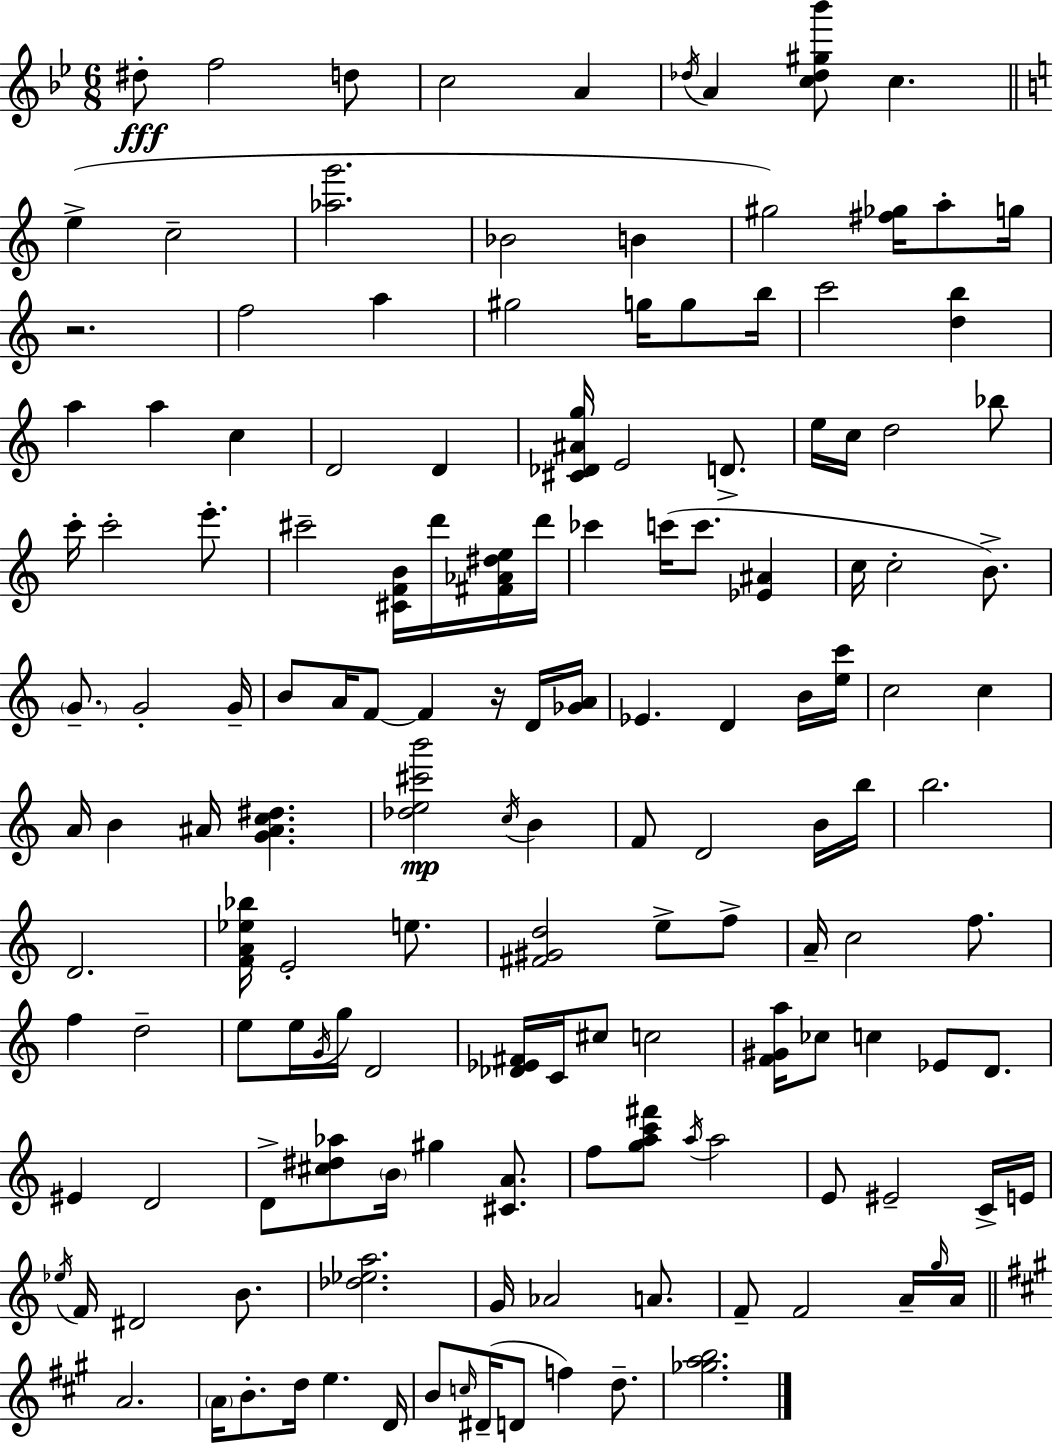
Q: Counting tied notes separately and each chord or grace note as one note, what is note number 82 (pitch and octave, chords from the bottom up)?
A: [F4,A4,Eb5,Bb5]